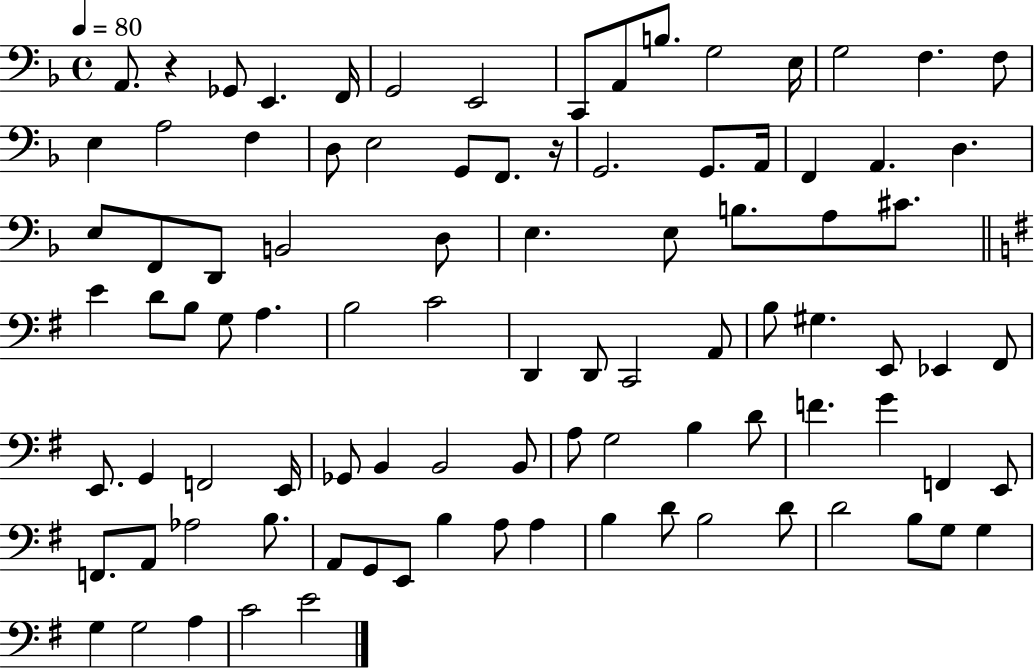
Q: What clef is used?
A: bass